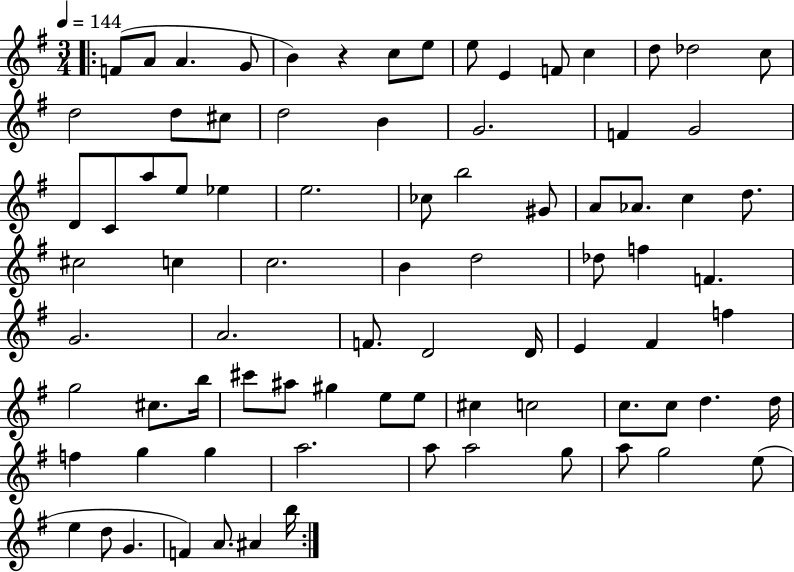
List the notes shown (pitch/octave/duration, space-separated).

F4/e A4/e A4/q. G4/e B4/q R/q C5/e E5/e E5/e E4/q F4/e C5/q D5/e Db5/h C5/e D5/h D5/e C#5/e D5/h B4/q G4/h. F4/q G4/h D4/e C4/e A5/e E5/e Eb5/q E5/h. Cb5/e B5/h G#4/e A4/e Ab4/e. C5/q D5/e. C#5/h C5/q C5/h. B4/q D5/h Db5/e F5/q F4/q. G4/h. A4/h. F4/e. D4/h D4/s E4/q F#4/q F5/q G5/h C#5/e. B5/s C#6/e A#5/e G#5/q E5/e E5/e C#5/q C5/h C5/e. C5/e D5/q. D5/s F5/q G5/q G5/q A5/h. A5/e A5/h G5/e A5/e G5/h E5/e E5/q D5/e G4/q. F4/q A4/e. A#4/q B5/s